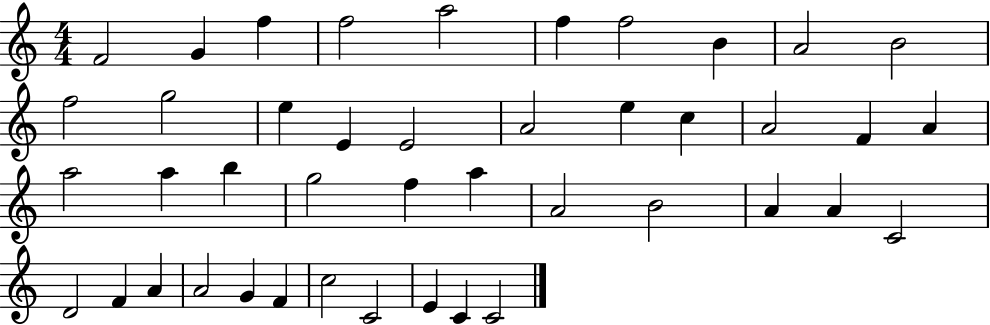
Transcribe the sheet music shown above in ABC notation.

X:1
T:
M:4/4
L:1/8
K:C
F4 G2 f2 | f4 a4 | f2 f4 B2 | A4 B4 |
f4 g4 | e2 E2 E4 | A4 e2 c2 | A4 F2 A2 |
a4 a2 b2 | g4 f2 a2 | A4 B4 | A2 A2 C4 |
D4 F2 A2 | A4 G2 F2 | c4 C4 | E2 C2 C4 |]